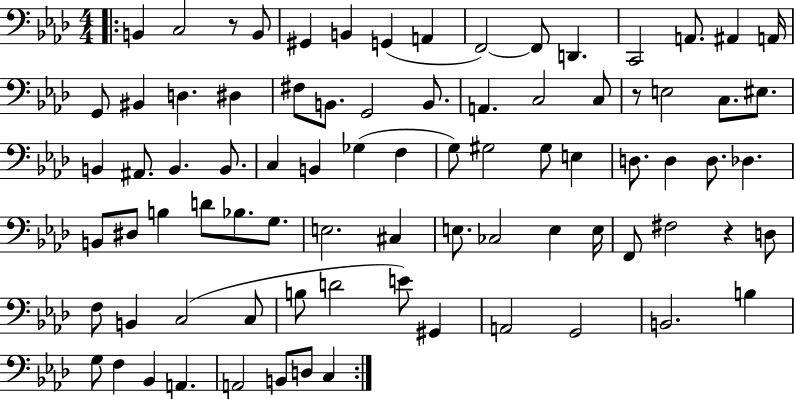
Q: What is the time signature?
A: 4/4